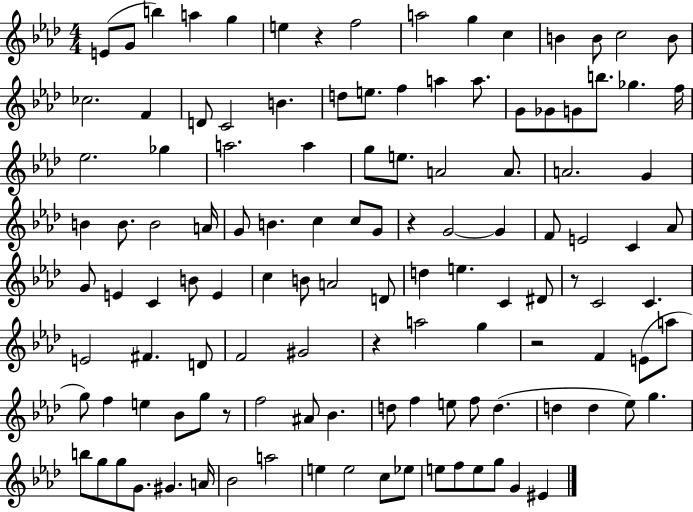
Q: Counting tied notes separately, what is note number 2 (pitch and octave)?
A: G4